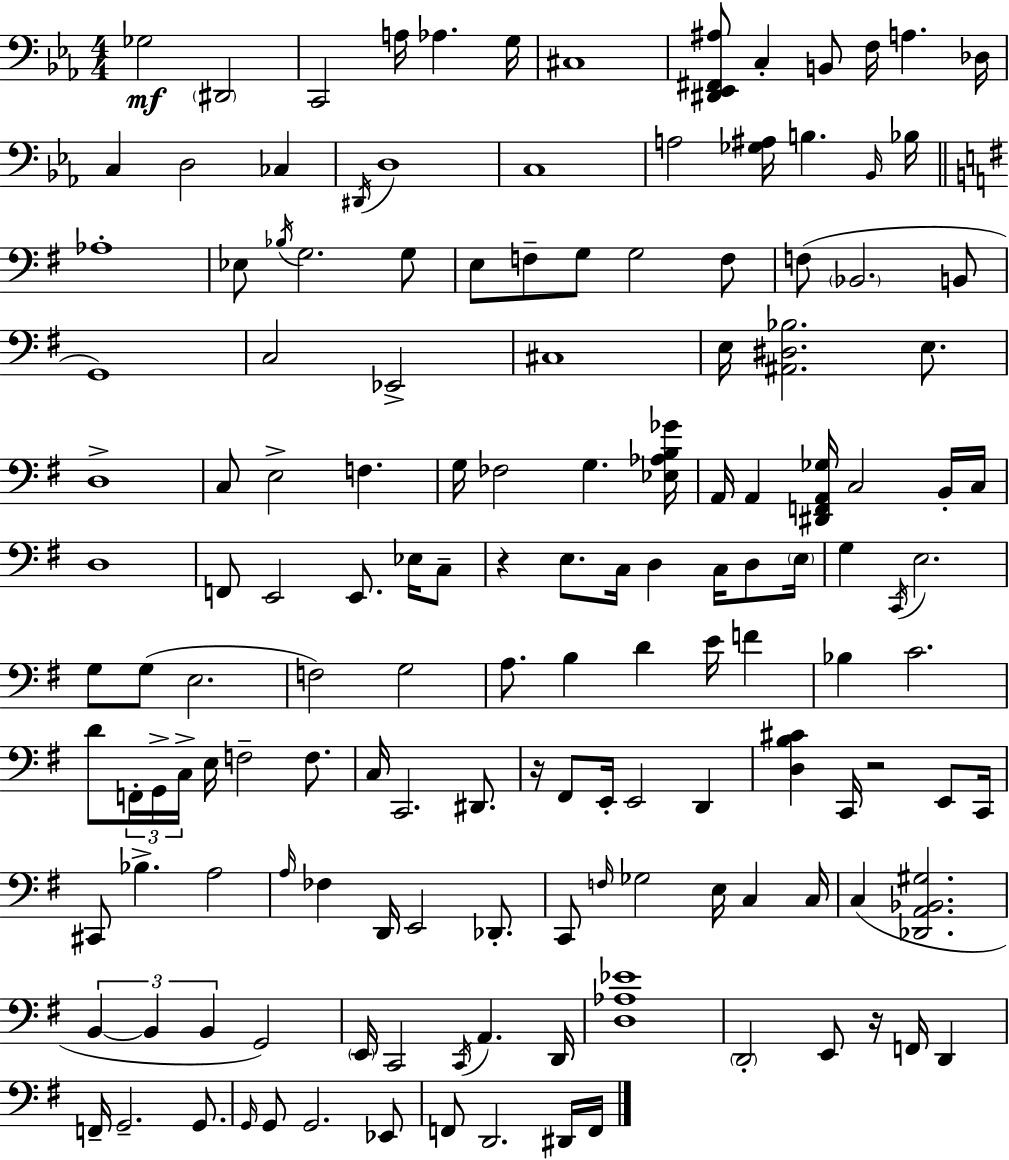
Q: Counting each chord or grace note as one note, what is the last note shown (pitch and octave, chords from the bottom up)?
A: F2